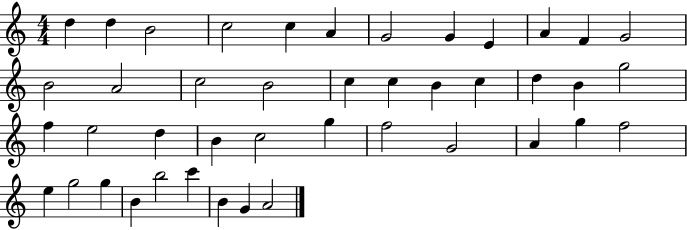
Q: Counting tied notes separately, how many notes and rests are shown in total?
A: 43